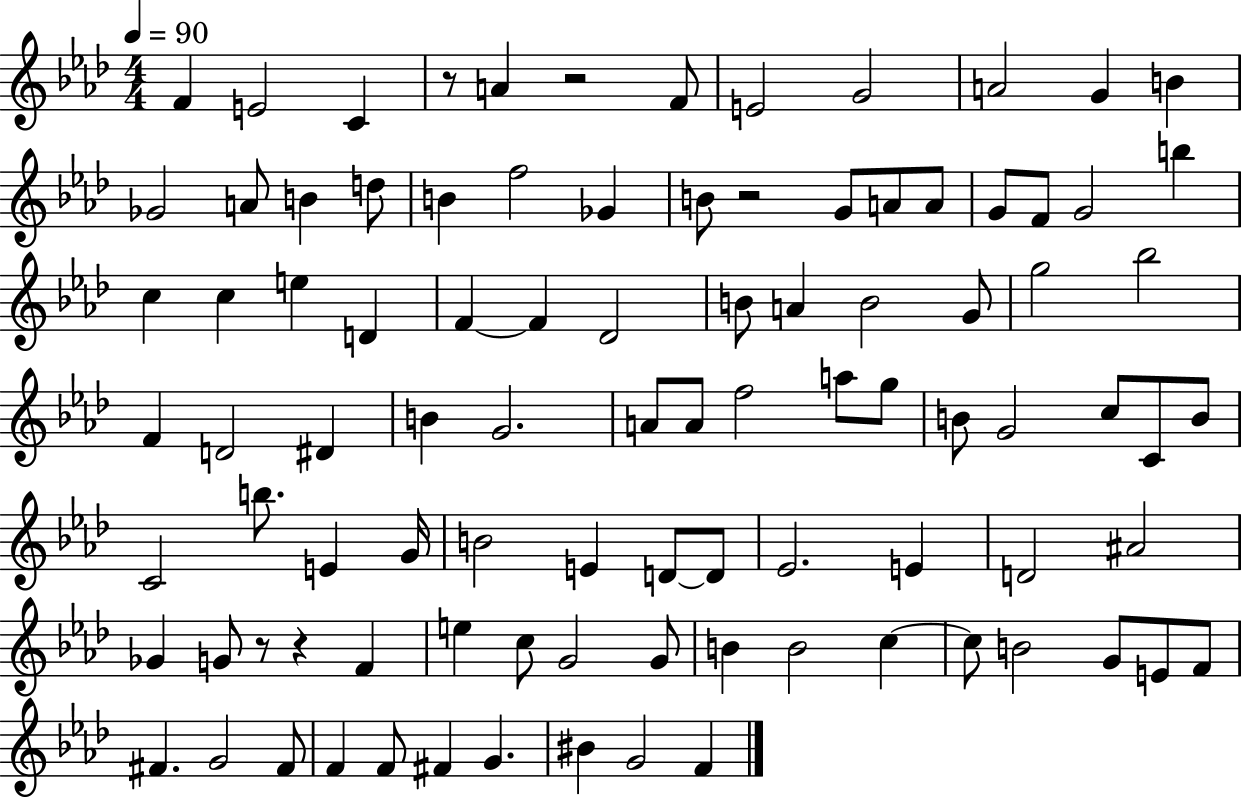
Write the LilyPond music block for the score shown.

{
  \clef treble
  \numericTimeSignature
  \time 4/4
  \key aes \major
  \tempo 4 = 90
  f'4 e'2 c'4 | r8 a'4 r2 f'8 | e'2 g'2 | a'2 g'4 b'4 | \break ges'2 a'8 b'4 d''8 | b'4 f''2 ges'4 | b'8 r2 g'8 a'8 a'8 | g'8 f'8 g'2 b''4 | \break c''4 c''4 e''4 d'4 | f'4~ f'4 des'2 | b'8 a'4 b'2 g'8 | g''2 bes''2 | \break f'4 d'2 dis'4 | b'4 g'2. | a'8 a'8 f''2 a''8 g''8 | b'8 g'2 c''8 c'8 b'8 | \break c'2 b''8. e'4 g'16 | b'2 e'4 d'8~ d'8 | ees'2. e'4 | d'2 ais'2 | \break ges'4 g'8 r8 r4 f'4 | e''4 c''8 g'2 g'8 | b'4 b'2 c''4~ | c''8 b'2 g'8 e'8 f'8 | \break fis'4. g'2 fis'8 | f'4 f'8 fis'4 g'4. | bis'4 g'2 f'4 | \bar "|."
}